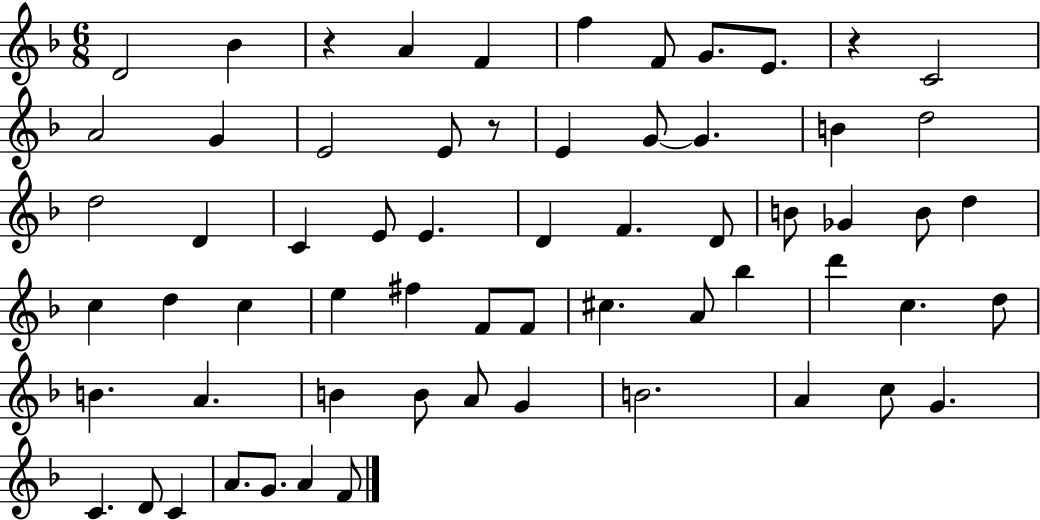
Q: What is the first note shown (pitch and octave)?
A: D4